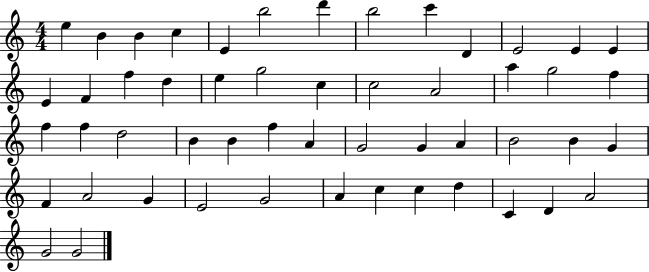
{
  \clef treble
  \numericTimeSignature
  \time 4/4
  \key c \major
  e''4 b'4 b'4 c''4 | e'4 b''2 d'''4 | b''2 c'''4 d'4 | e'2 e'4 e'4 | \break e'4 f'4 f''4 d''4 | e''4 g''2 c''4 | c''2 a'2 | a''4 g''2 f''4 | \break f''4 f''4 d''2 | b'4 b'4 f''4 a'4 | g'2 g'4 a'4 | b'2 b'4 g'4 | \break f'4 a'2 g'4 | e'2 g'2 | a'4 c''4 c''4 d''4 | c'4 d'4 a'2 | \break g'2 g'2 | \bar "|."
}